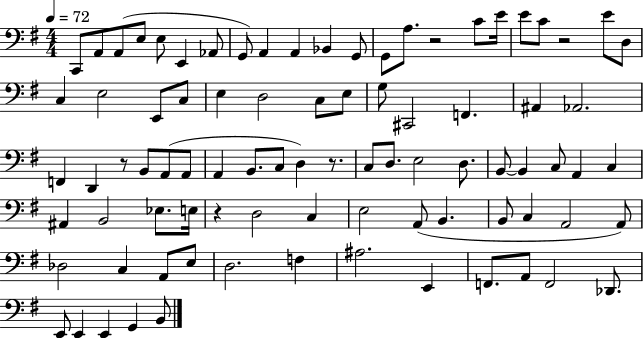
X:1
T:
M:4/4
L:1/8
Q:1/4=72
K:G clef=bass
C,, A,, (A,, E, E, E,,2 _A,, | G,,) A,,2 A,,2 _B,,2 G,, | G,, A,3/2 z4 C E/2 | E C z4 E D, |
C,2 E,4 E,, C, | E,2 D,4 C, E, | G, ^C,,4 =F,,3 | ^A,,2 _A,,6 |
=F,,2 D,,2 z B,, (A,, A,, | A,,2 B,,3/2 C, D,2) z3/2 | C, D,3/2 E,4 D,3/2 | B,,- B,,2 C, A,,2 C,2 |
^A,,2 B,,4 _E,3/2 =E,/2 | z2 D,4 C,2 | E,4 (A,, B,,3 | B,, C,2 A,,4 A,,) |
_D,4 C,2 A,, E, | D,6 =F,2 | ^A,6 E,,2 | =F,,3/2 A,, =F,,4 _D,,3/2 |
E,, E,,2 E,,2 G,,2 B,, |]